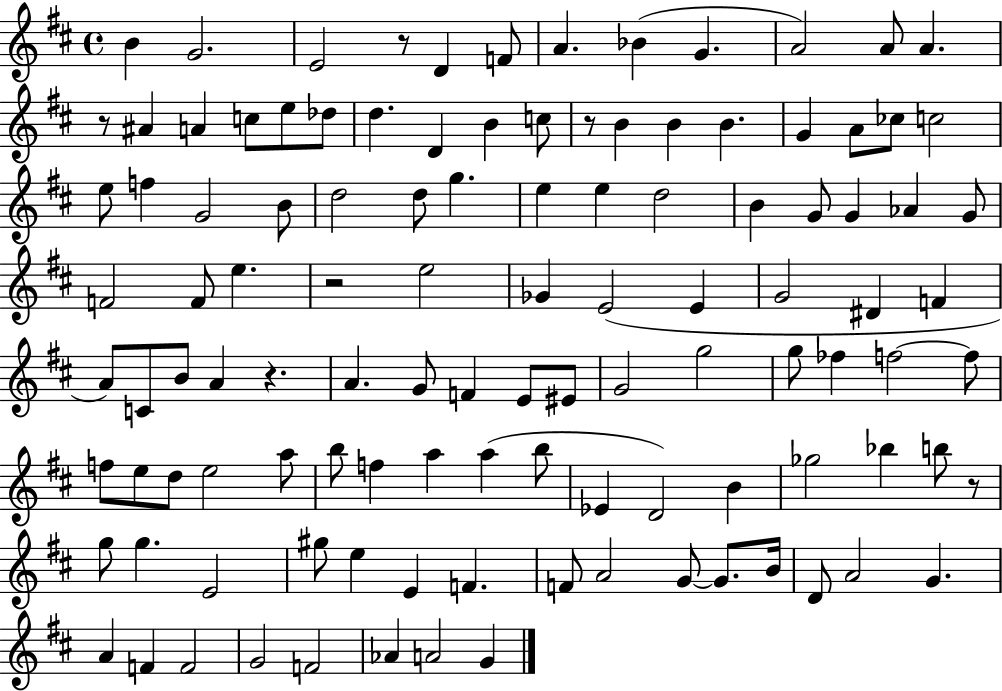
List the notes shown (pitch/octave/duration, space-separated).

B4/q G4/h. E4/h R/e D4/q F4/e A4/q. Bb4/q G4/q. A4/h A4/e A4/q. R/e A#4/q A4/q C5/e E5/e Db5/e D5/q. D4/q B4/q C5/e R/e B4/q B4/q B4/q. G4/q A4/e Cb5/e C5/h E5/e F5/q G4/h B4/e D5/h D5/e G5/q. E5/q E5/q D5/h B4/q G4/e G4/q Ab4/q G4/e F4/h F4/e E5/q. R/h E5/h Gb4/q E4/h E4/q G4/h D#4/q F4/q A4/e C4/e B4/e A4/q R/q. A4/q. G4/e F4/q E4/e E#4/e G4/h G5/h G5/e Fb5/q F5/h F5/e F5/e E5/e D5/e E5/h A5/e B5/e F5/q A5/q A5/q B5/e Eb4/q D4/h B4/q Gb5/h Bb5/q B5/e R/e G5/e G5/q. E4/h G#5/e E5/q E4/q F4/q. F4/e A4/h G4/e G4/e. B4/s D4/e A4/h G4/q. A4/q F4/q F4/h G4/h F4/h Ab4/q A4/h G4/q